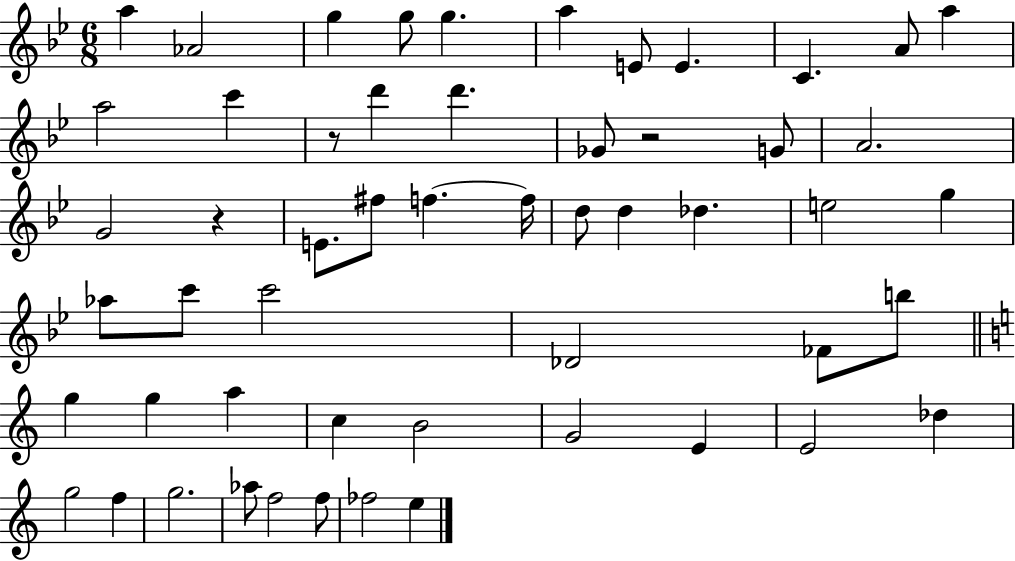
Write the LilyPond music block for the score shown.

{
  \clef treble
  \numericTimeSignature
  \time 6/8
  \key bes \major
  a''4 aes'2 | g''4 g''8 g''4. | a''4 e'8 e'4. | c'4. a'8 a''4 | \break a''2 c'''4 | r8 d'''4 d'''4. | ges'8 r2 g'8 | a'2. | \break g'2 r4 | e'8. fis''8 f''4.~ f''16 | d''8 d''4 des''4. | e''2 g''4 | \break aes''8 c'''8 c'''2 | des'2 fes'8 b''8 | \bar "||" \break \key a \minor g''4 g''4 a''4 | c''4 b'2 | g'2 e'4 | e'2 des''4 | \break g''2 f''4 | g''2. | aes''8 f''2 f''8 | fes''2 e''4 | \break \bar "|."
}